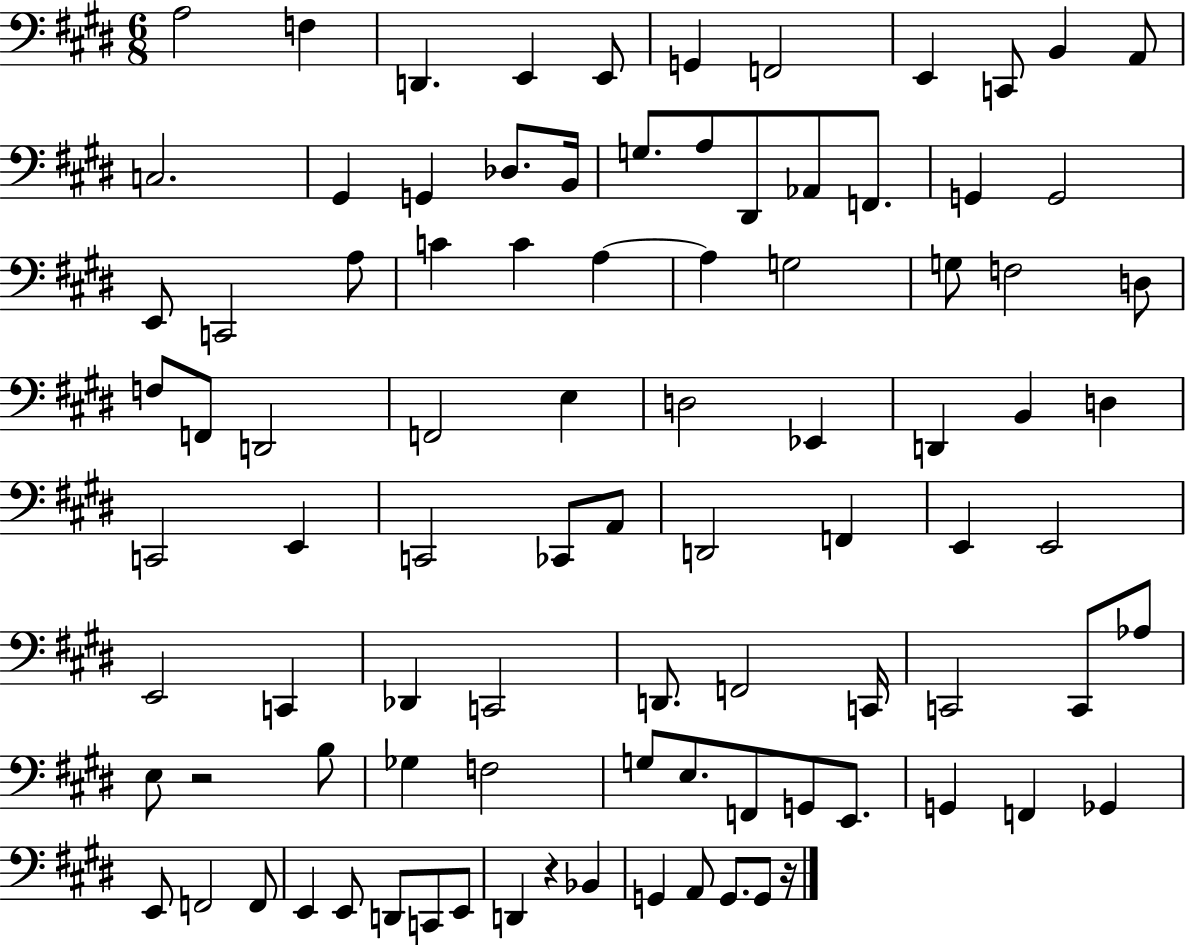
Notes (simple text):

A3/h F3/q D2/q. E2/q E2/e G2/q F2/h E2/q C2/e B2/q A2/e C3/h. G#2/q G2/q Db3/e. B2/s G3/e. A3/e D#2/e Ab2/e F2/e. G2/q G2/h E2/e C2/h A3/e C4/q C4/q A3/q A3/q G3/h G3/e F3/h D3/e F3/e F2/e D2/h F2/h E3/q D3/h Eb2/q D2/q B2/q D3/q C2/h E2/q C2/h Cb2/e A2/e D2/h F2/q E2/q E2/h E2/h C2/q Db2/q C2/h D2/e. F2/h C2/s C2/h C2/e Ab3/e E3/e R/h B3/e Gb3/q F3/h G3/e E3/e. F2/e G2/e E2/e. G2/q F2/q Gb2/q E2/e F2/h F2/e E2/q E2/e D2/e C2/e E2/e D2/q R/q Bb2/q G2/q A2/e G2/e. G2/e R/s